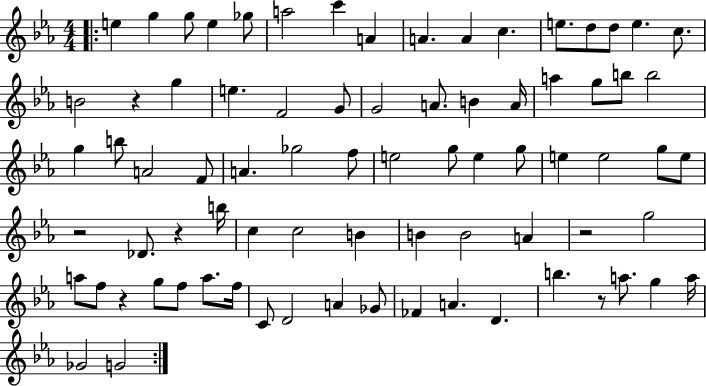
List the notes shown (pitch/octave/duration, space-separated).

E5/q G5/q G5/e E5/q Gb5/e A5/h C6/q A4/q A4/q. A4/q C5/q. E5/e. D5/e D5/e E5/q. C5/e. B4/h R/q G5/q E5/q. F4/h G4/e G4/h A4/e. B4/q A4/s A5/q G5/e B5/e B5/h G5/q B5/e A4/h F4/e A4/q. Gb5/h F5/e E5/h G5/e E5/q G5/e E5/q E5/h G5/e E5/e R/h Db4/e. R/q B5/s C5/q C5/h B4/q B4/q B4/h A4/q R/h G5/h A5/e F5/e R/q G5/e F5/e A5/e. F5/s C4/e D4/h A4/q Gb4/e Fb4/q A4/q. D4/q. B5/q. R/e A5/e. G5/q A5/s Gb4/h G4/h